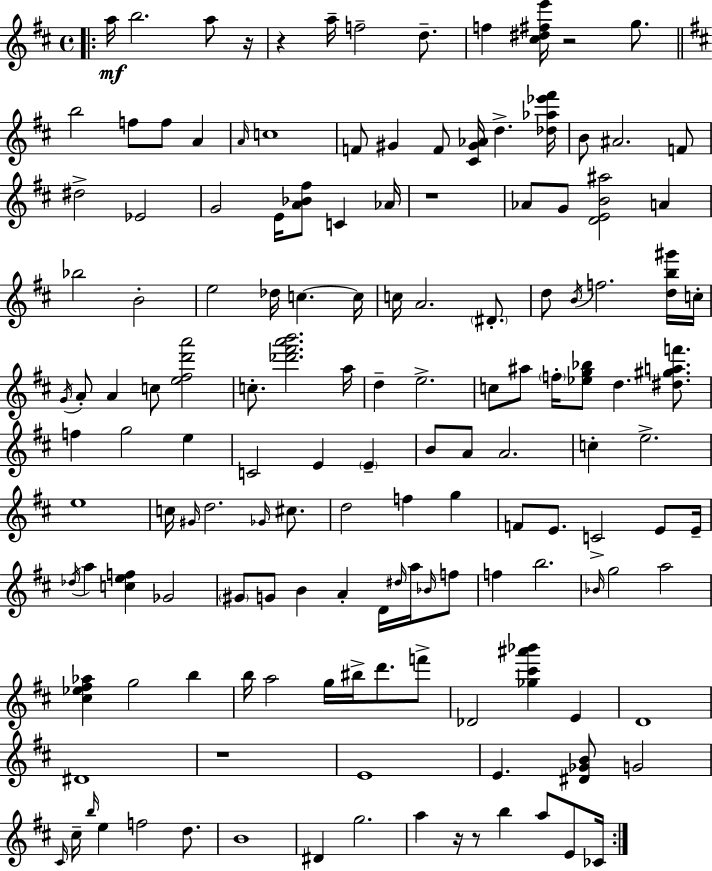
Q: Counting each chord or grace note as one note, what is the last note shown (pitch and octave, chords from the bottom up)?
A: Cb4